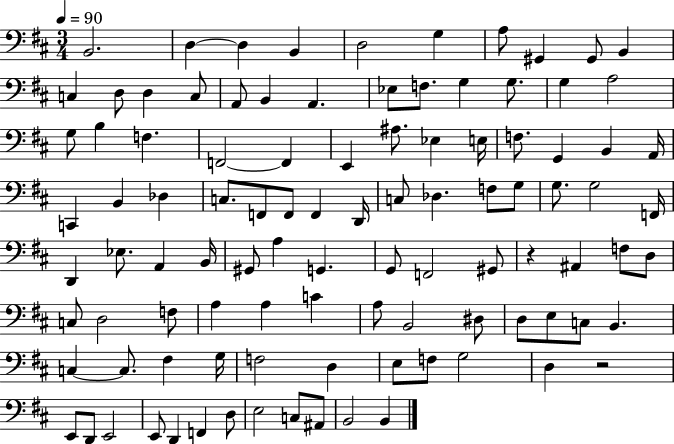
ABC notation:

X:1
T:
M:3/4
L:1/8
Q:1/4=90
K:D clef=bass
B,,6 | D,2- D,2 B,,2 | D,4 G,2 | A, ^G,,2 ^G,, B,,2 |
=C,2 D, D,2 =C, | A,, B,,2 A,,3 | _E, =F,3/2 G,2 G,3/2 | G,2 A,4 |
G, B,2 =F,3 | =F,,4- =F,,2 | E,,2 ^A,3/2 _E,2 =E,/2 | =F,3/2 G,,2 B,,2 A,,/2 |
=C,,2 B,,2 _D,2 | =C,3/2 =F,, =F,, =F,,2 D,,/2 | =C, _D,3 =F, G, | G,3/2 G,4 =F,,/2 |
D,,2 _E,3/2 A,,2 B,,/2 | ^G,, A,2 =G,,3 | G,, =F,,4 ^G,, | z2 ^A,,2 =F, D, |
=C, D,4 =F, | A,2 A,2 =C2 | A, B,,4 ^D, | D, E, =C, B,,3 |
=C,2- =C,3/2 F,2 G,/2 | =F,4 D,2 | E, =F, G,4 | D,2 z4 |
E,, D,, E,,4 | E,, D,,2 =F,,2 D, | E,4 =C, ^A,, | B,,4 B,,2 |]